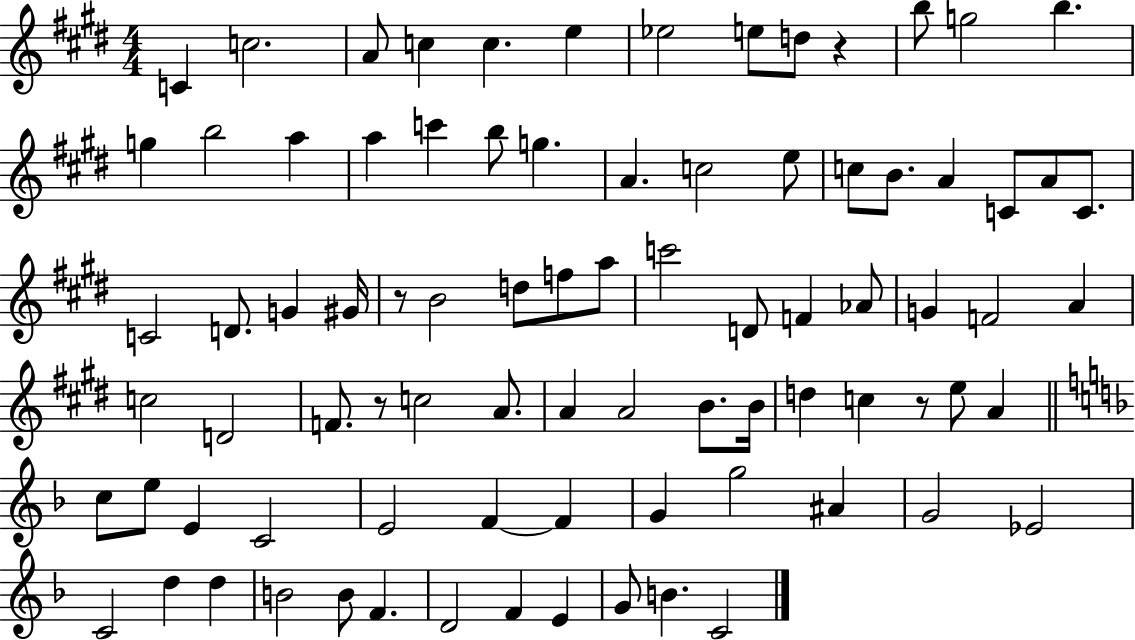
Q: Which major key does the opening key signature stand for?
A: E major